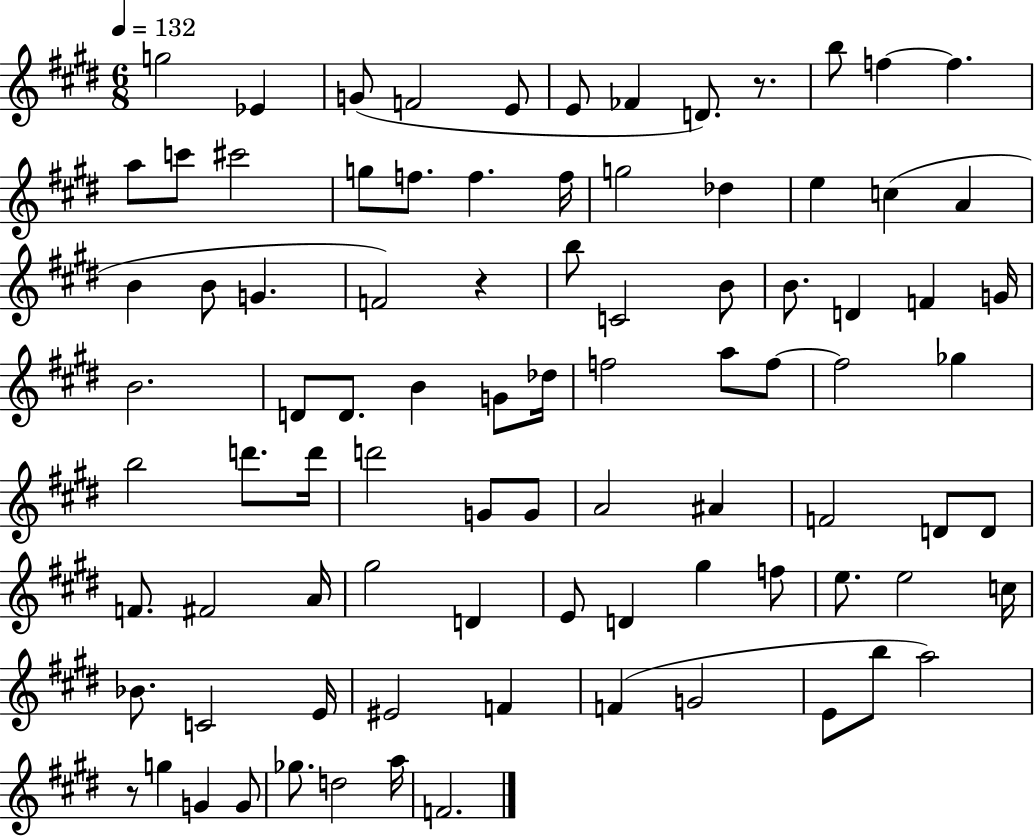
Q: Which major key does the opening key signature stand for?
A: E major